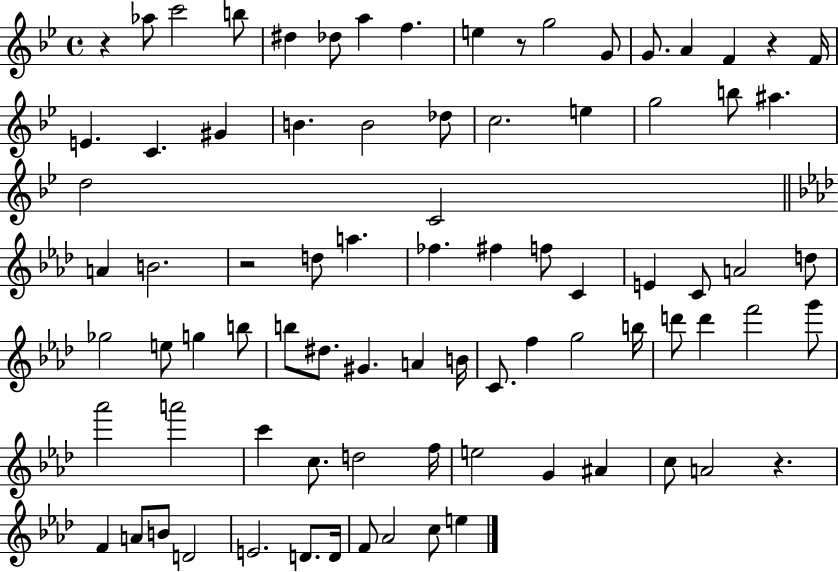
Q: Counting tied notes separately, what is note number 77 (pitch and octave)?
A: C5